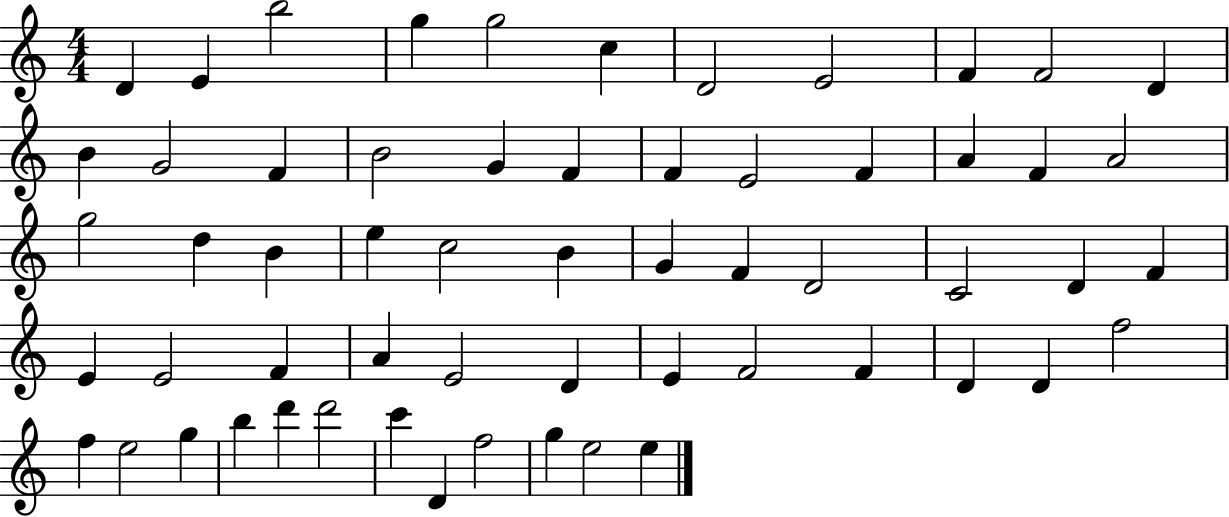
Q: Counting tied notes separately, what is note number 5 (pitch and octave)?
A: G5